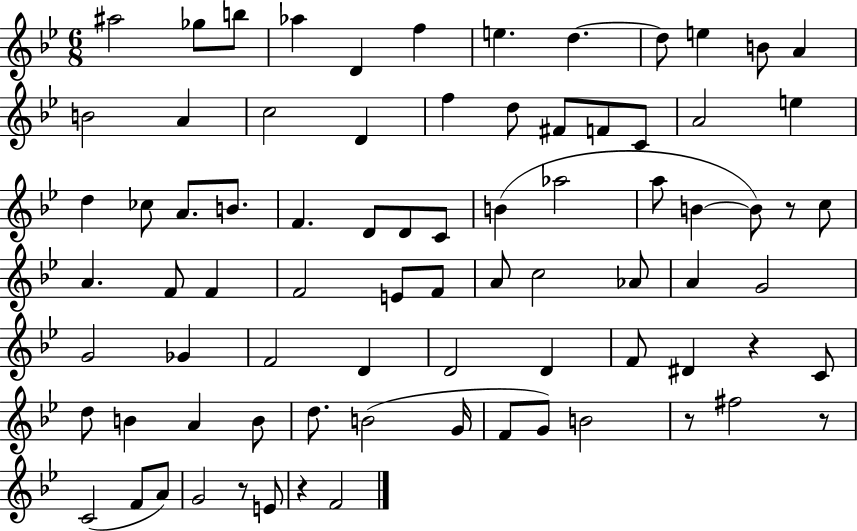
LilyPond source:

{
  \clef treble
  \numericTimeSignature
  \time 6/8
  \key bes \major
  ais''2 ges''8 b''8 | aes''4 d'4 f''4 | e''4. d''4.~ | d''8 e''4 b'8 a'4 | \break b'2 a'4 | c''2 d'4 | f''4 d''8 fis'8 f'8 c'8 | a'2 e''4 | \break d''4 ces''8 a'8. b'8. | f'4. d'8 d'8 c'8 | b'4( aes''2 | a''8 b'4~ b'8) r8 c''8 | \break a'4. f'8 f'4 | f'2 e'8 f'8 | a'8 c''2 aes'8 | a'4 g'2 | \break g'2 ges'4 | f'2 d'4 | d'2 d'4 | f'8 dis'4 r4 c'8 | \break d''8 b'4 a'4 b'8 | d''8. b'2( g'16 | f'8 g'8) b'2 | r8 fis''2 r8 | \break c'2( f'8 a'8) | g'2 r8 e'8 | r4 f'2 | \bar "|."
}